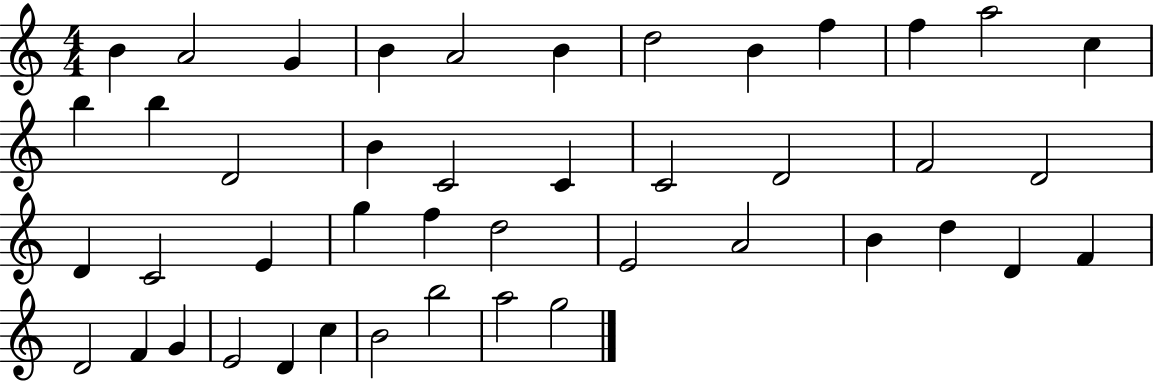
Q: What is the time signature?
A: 4/4